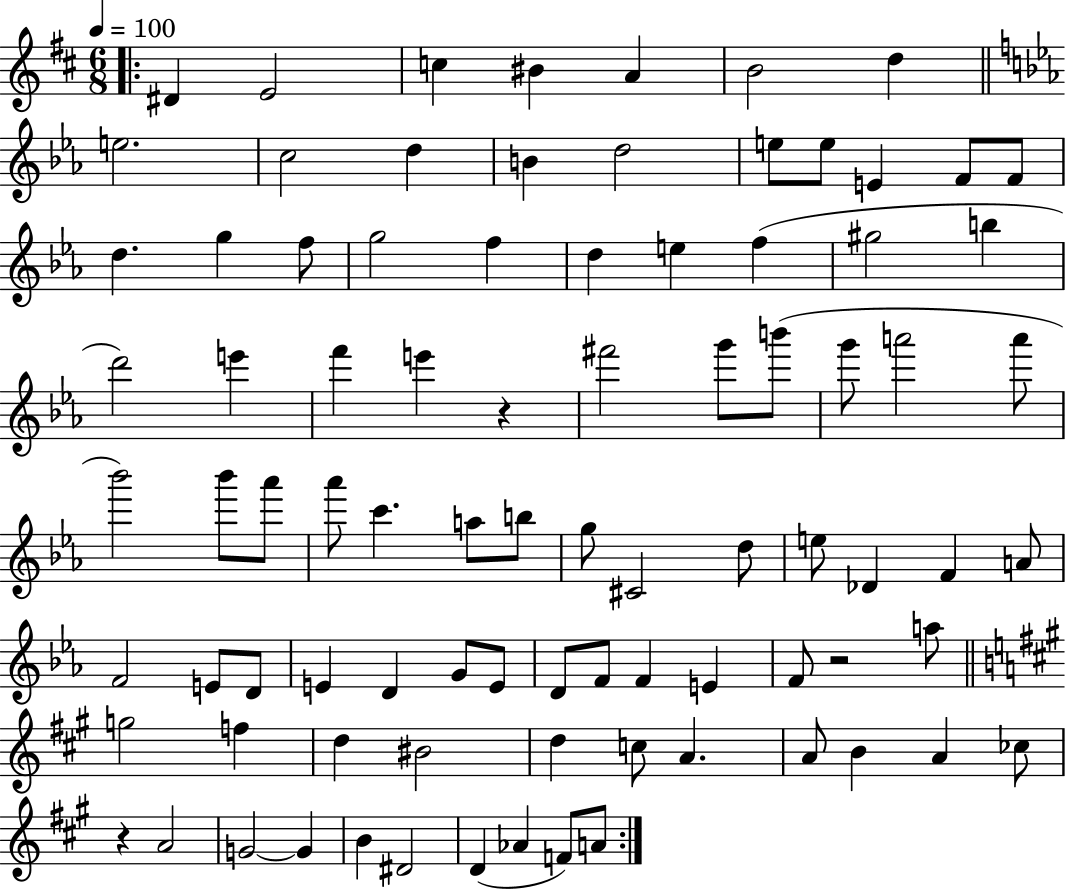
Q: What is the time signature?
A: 6/8